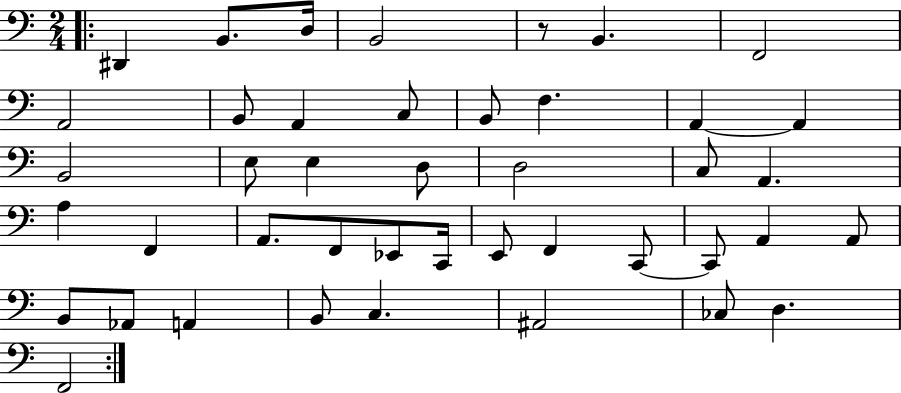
X:1
T:
M:2/4
L:1/8
K:C clef=bass
|: ^D,,2 B,,3/2 =D,/2 | B,,4 | z B,,3 | F,,4 |
A,,4 | B,, A,,2 C, | B,, F,3 | A,,2- A,,2 |
B,,4 | E, E,2 D, | D,4 | C, A,,3 |
A,2 F,,2 | A,,3/2 F,, _E,, C,,/2 | E,, F,,2 C,,- | C,, A,,2 A,, |
B,, _A,, =A,,2 | B,, C,3 | ^A,,4 | _C, D,3 |
F,,4 :|